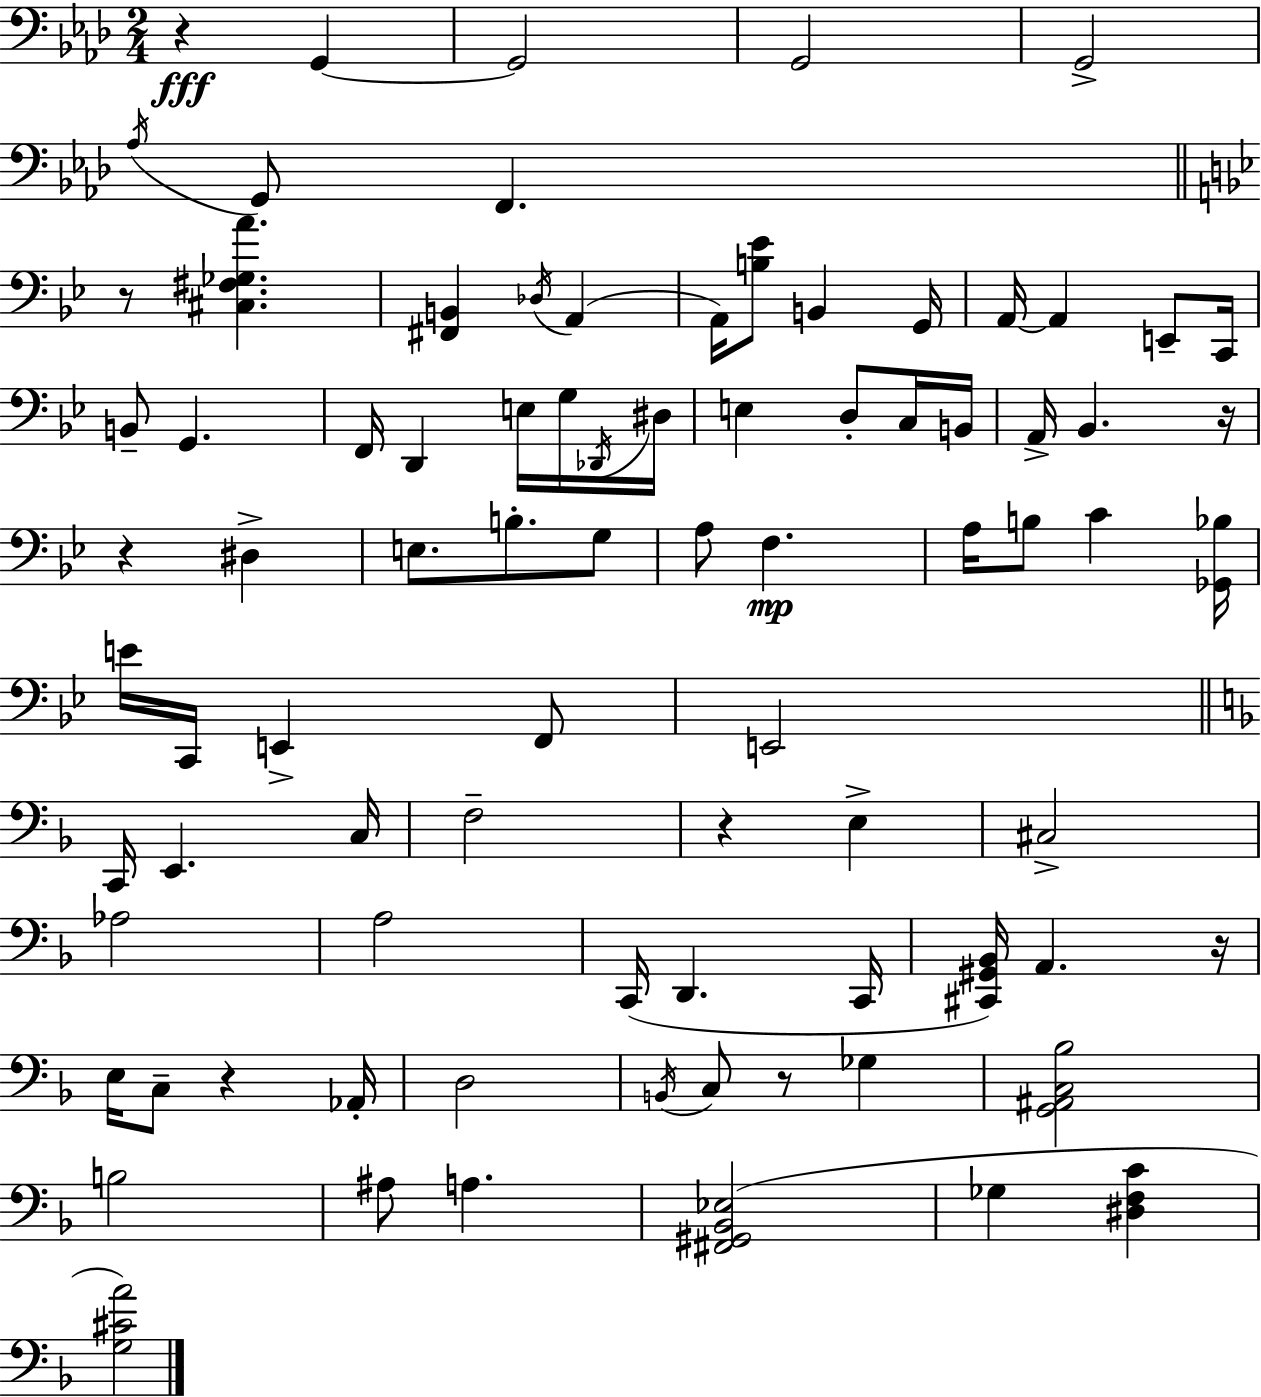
R/q G2/q G2/h G2/h G2/h {Ab3/s} G2/e F2/q. R/e [C#3,F#3,Gb3,A4]/q. [F#2,B2]/q {Db3/s} A2/q A2/s [B3,Eb4]/e B2/q G2/s A2/s A2/q E2/e C2/s B2/e G2/q. F2/s D2/q E3/s G3/s {Db2/s} D#3/s E3/q D3/e C3/s B2/s A2/s Bb2/q. R/s R/q D#3/q E3/e. B3/e. G3/e A3/e F3/q. A3/s B3/e C4/q [Gb2,Bb3]/s E4/s C2/s E2/q F2/e E2/h C2/s E2/q. C3/s F3/h R/q E3/q C#3/h Ab3/h A3/h C2/s D2/q. C2/s [C#2,G#2,Bb2]/s A2/q. R/s E3/s C3/e R/q Ab2/s D3/h {B2/s} C3/e R/e Gb3/q [G2,A#2,C3,Bb3]/h B3/h A#3/e A3/q. [F#2,G#2,Bb2,Eb3]/h Gb3/q [D#3,F3,C4]/q [G3,C#4,A4]/h